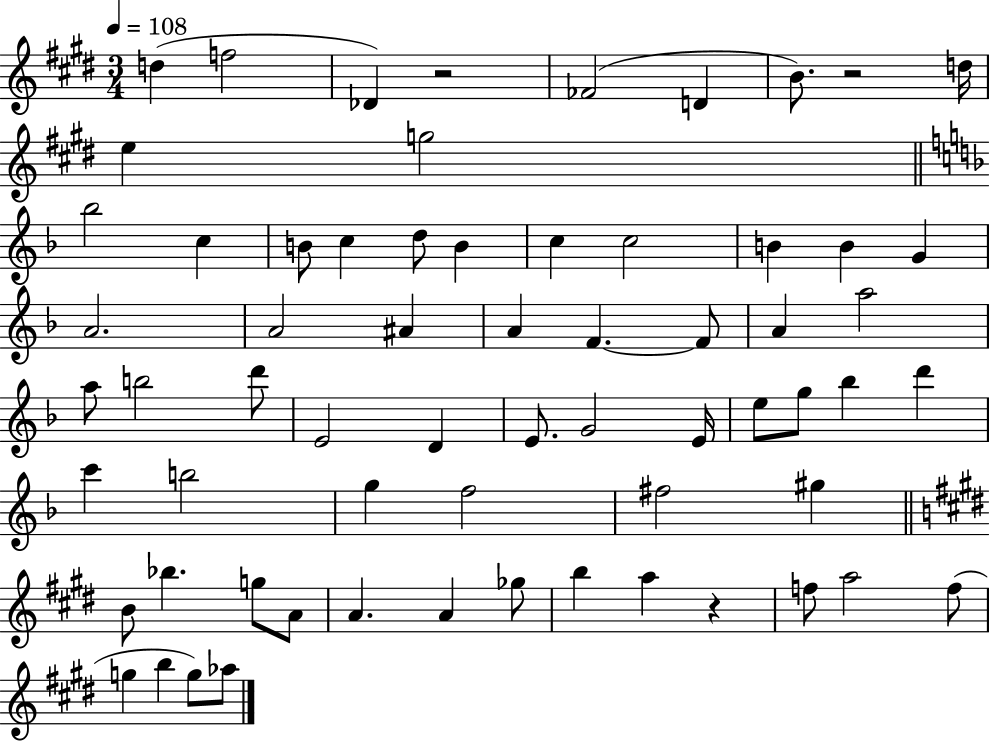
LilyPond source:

{
  \clef treble
  \numericTimeSignature
  \time 3/4
  \key e \major
  \tempo 4 = 108
  d''4( f''2 | des'4) r2 | fes'2( d'4 | b'8.) r2 d''16 | \break e''4 g''2 | \bar "||" \break \key d \minor bes''2 c''4 | b'8 c''4 d''8 b'4 | c''4 c''2 | b'4 b'4 g'4 | \break a'2. | a'2 ais'4 | a'4 f'4.~ f'8 | a'4 a''2 | \break a''8 b''2 d'''8 | e'2 d'4 | e'8. g'2 e'16 | e''8 g''8 bes''4 d'''4 | \break c'''4 b''2 | g''4 f''2 | fis''2 gis''4 | \bar "||" \break \key e \major b'8 bes''4. g''8 a'8 | a'4. a'4 ges''8 | b''4 a''4 r4 | f''8 a''2 f''8( | \break g''4 b''4 g''8) aes''8 | \bar "|."
}